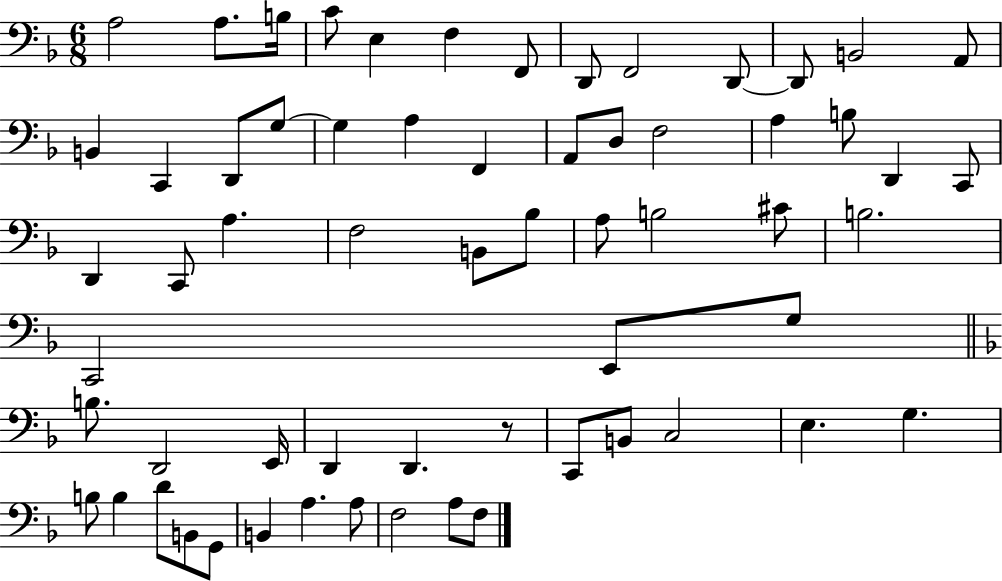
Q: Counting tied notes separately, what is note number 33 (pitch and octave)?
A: Bb3